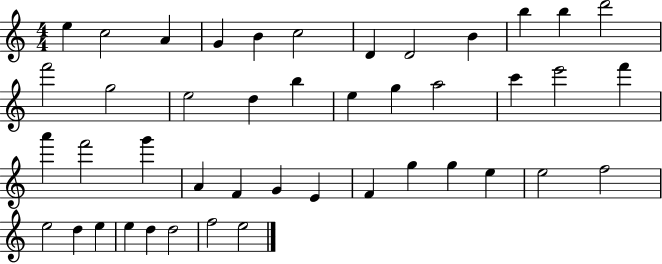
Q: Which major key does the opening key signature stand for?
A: C major